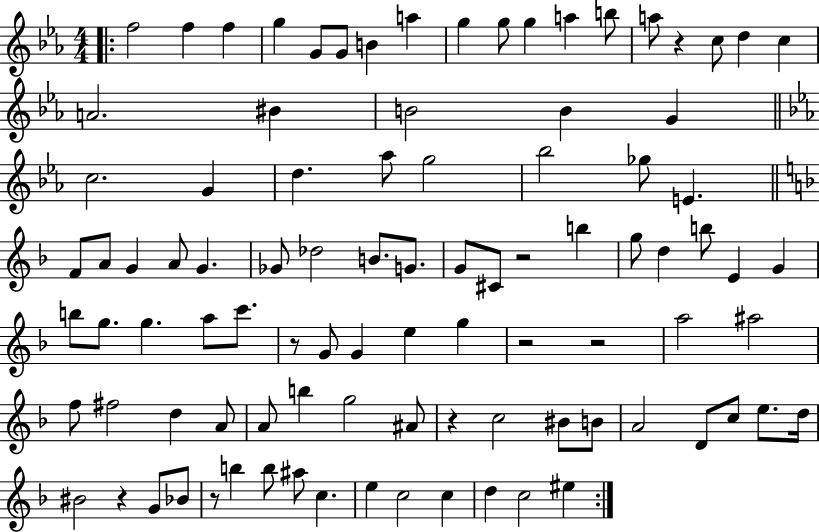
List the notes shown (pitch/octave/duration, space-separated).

F5/h F5/q F5/q G5/q G4/e G4/e B4/q A5/q G5/q G5/e G5/q A5/q B5/e A5/e R/q C5/e D5/q C5/q A4/h. B#4/q B4/h B4/q G4/q C5/h. G4/q D5/q. Ab5/e G5/h Bb5/h Gb5/e E4/q. F4/e A4/e G4/q A4/e G4/q. Gb4/e Db5/h B4/e. G4/e. G4/e C#4/e R/h B5/q G5/e D5/q B5/e E4/q G4/q B5/e G5/e. G5/q. A5/e C6/e. R/e G4/e G4/q E5/q G5/q R/h R/h A5/h A#5/h F5/e F#5/h D5/q A4/e A4/e B5/q G5/h A#4/e R/q C5/h B#4/e B4/e A4/h D4/e C5/e E5/e. D5/s B#4/h R/q G4/e Bb4/e R/e B5/q B5/e A#5/e C5/q. E5/q C5/h C5/q D5/q C5/h E#5/q